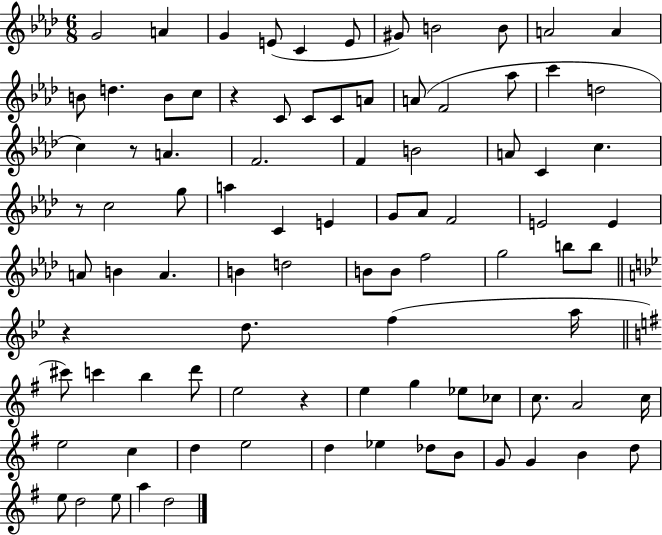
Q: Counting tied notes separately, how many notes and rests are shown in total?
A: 90